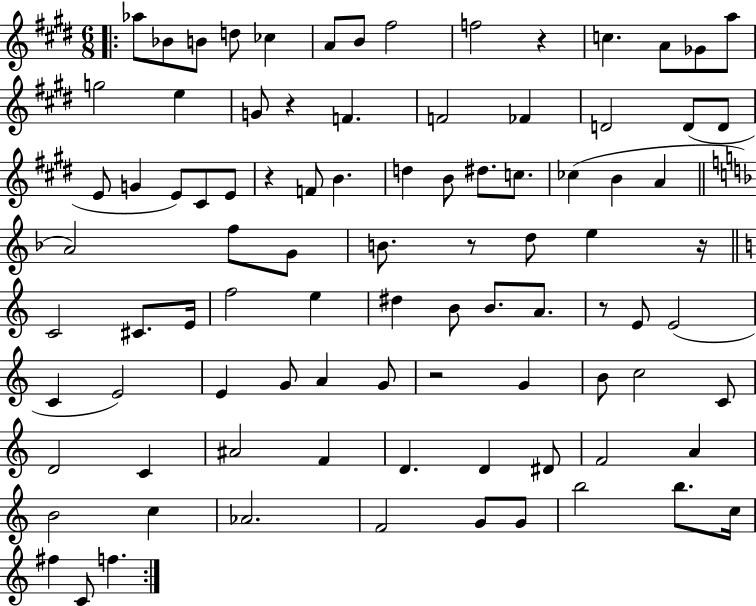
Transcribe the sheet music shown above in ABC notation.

X:1
T:
M:6/8
L:1/8
K:E
|: _a _B =B =d _c2 | A B f4 | =f4 z2 | =c3 A _G a |
=g4 e2 | =G z2 =F3 | =F4 _F2 | =D4 (=D =D |
E =G2 E) C E | z2 =F B3 | =d2 B ^d3/2 =c3/2 | (_c2 B2 A2 ||
K:Dm
A4) f G | =B3/2 z d e2 z/2 ||
K:C
C4 ^C3/2 E/2 | f4 e2 | ^d2 B B3/2 A3/2 | z E (E4 |
C2 E4) | E2 G A2 G | z4 G2 | B c4 C |
D4 C2 | ^A4 F2 | D3 D2 ^D | F4 A2 |
B4 c2 | _A6 | F4 G G | b4 b3/2 c/2 |
^f2 C =f3 :|